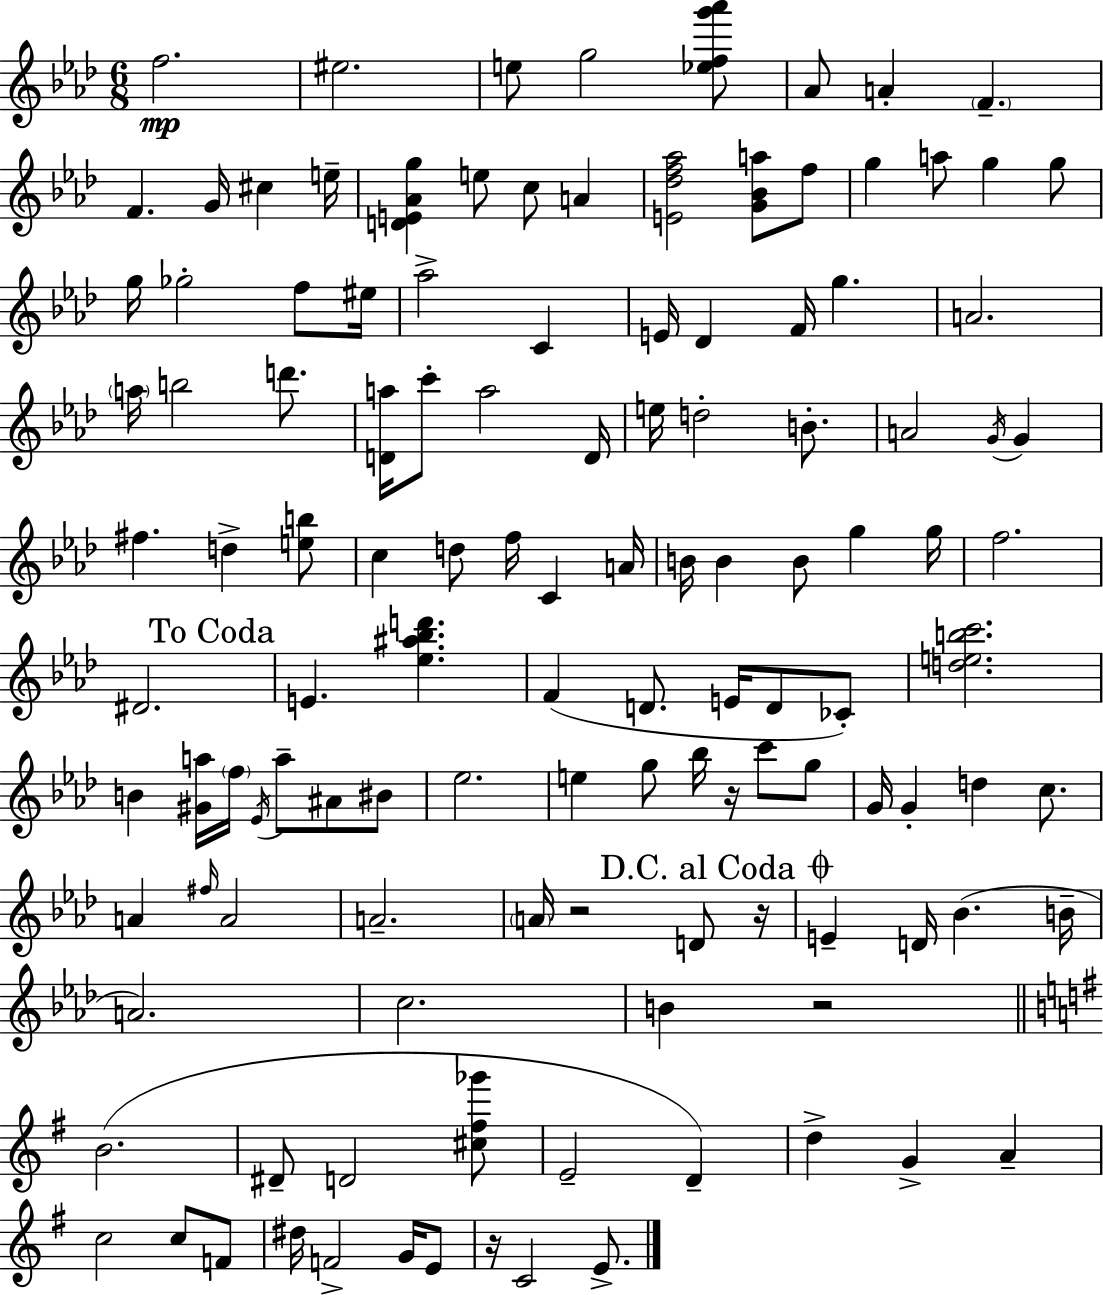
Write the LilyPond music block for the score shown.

{
  \clef treble
  \numericTimeSignature
  \time 6/8
  \key f \minor
  f''2.\mp | eis''2. | e''8 g''2 <ees'' f'' g''' aes'''>8 | aes'8 a'4-. \parenthesize f'4.-- | \break f'4. g'16 cis''4 e''16-- | <d' e' aes' g''>4 e''8 c''8 a'4 | <e' des'' f'' aes''>2 <g' bes' a''>8 f''8 | g''4 a''8 g''4 g''8 | \break g''16 ges''2-. f''8 eis''16 | aes''2-> c'4 | e'16 des'4 f'16 g''4. | a'2. | \break \parenthesize a''16 b''2 d'''8. | <d' a''>16 c'''8-. a''2 d'16 | e''16 d''2-. b'8.-. | a'2 \acciaccatura { g'16 } g'4 | \break fis''4. d''4-> <e'' b''>8 | c''4 d''8 f''16 c'4 a'16 | b'16 b'4 b'8 g''4 g''16 | f''2. | \break dis'2. | \once \override Score.RehearsalMark.break-visibility = #begin-of-line-invisible \once \override Score.RehearsalMark.self-alignment-X = #RIGHT \mark "To Coda" e'4. <ees'' ais'' bes'' d'''>4. | f'4( d'8. e'16 d'8 ces'8-.) | <d'' e'' b'' c'''>2. | \break b'4 <gis' a''>16 \parenthesize f''16 \acciaccatura { ees'16 } a''8-- ais'8 bis'8 | ees''2. | e''4 g''8 bes''16 r16 c'''8 g''8 | g'16 g'4-. d''4 c''8. | \break a'4 \grace { fis''16 } a'2 | a'2.-- | \parenthesize a'16 r2 d'8 r16 | \once \override Score.RehearsalMark.break-visibility = #begin-of-line-invisible \once \override Score.RehearsalMark.self-alignment-X = #RIGHT \mark "D.C. al Coda" <>^\markup { \musicglyph "scripts.coda" } e'4-- d'16 bes'4.( b'16-- | \break a'2.) | c''2. | b'4 r2 | \bar "||" \break \key e \minor b'2.( | dis'8-- d'2 <cis'' fis'' ges'''>8 | e'2-- d'4--) | d''4-> g'4-> a'4-- | \break c''2 c''8 f'8 | dis''16 f'2-> g'16 e'8 | r16 c'2 e'8.-> | \bar "|."
}